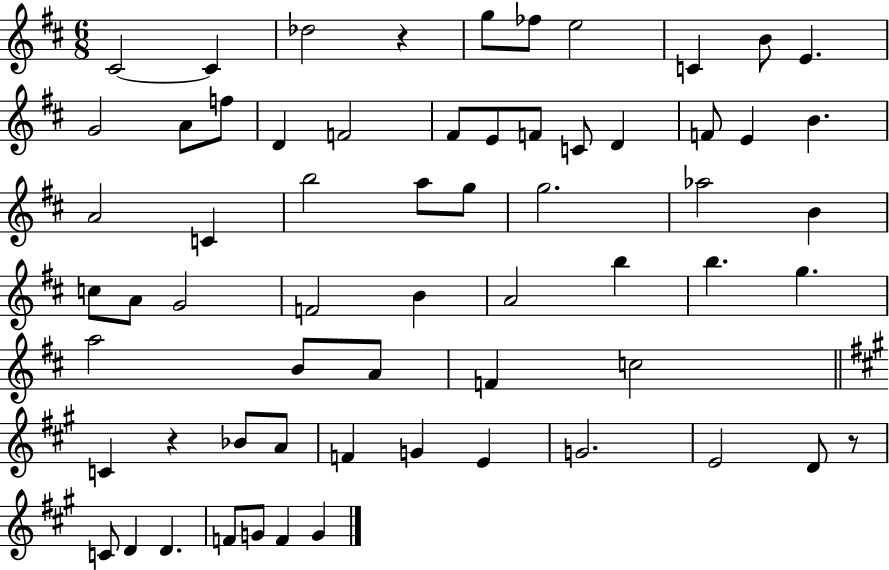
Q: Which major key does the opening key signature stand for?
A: D major